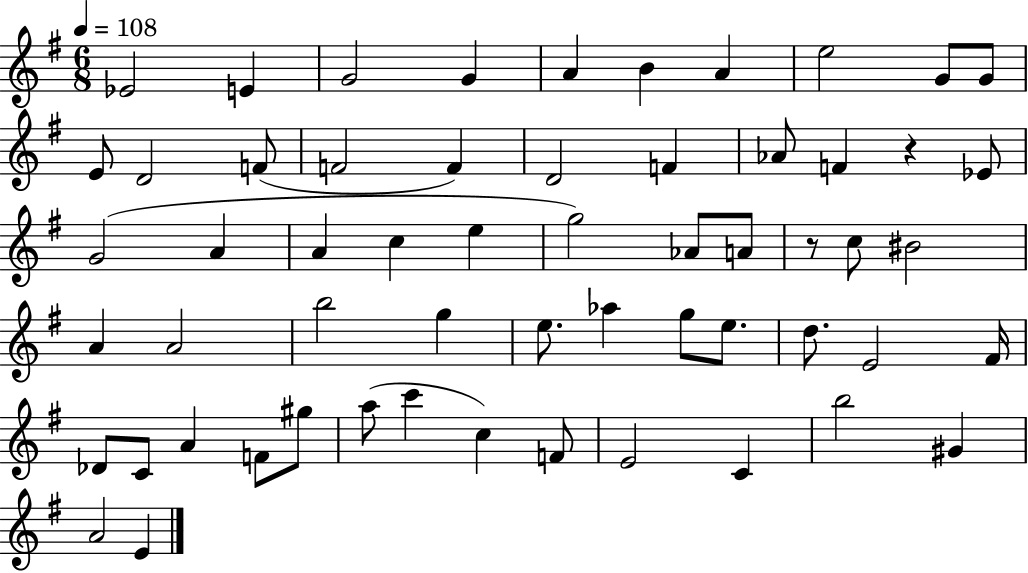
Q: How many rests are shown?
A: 2